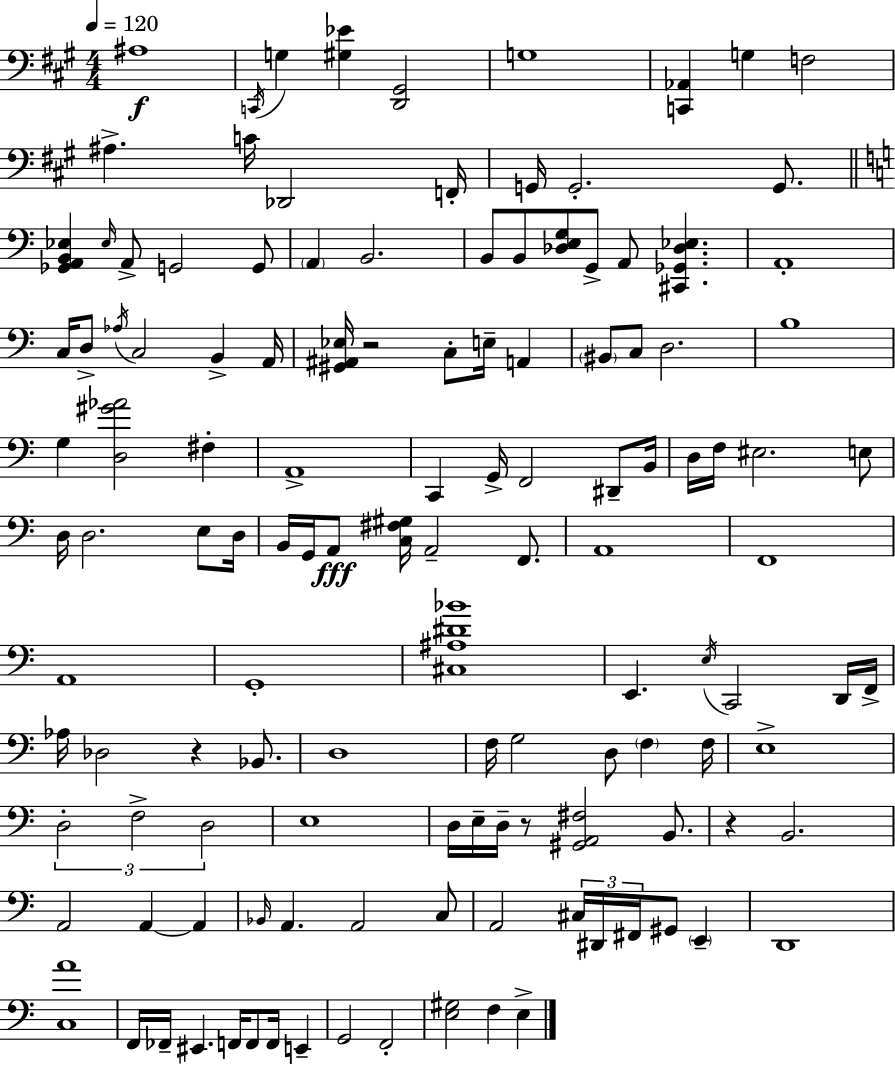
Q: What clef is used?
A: bass